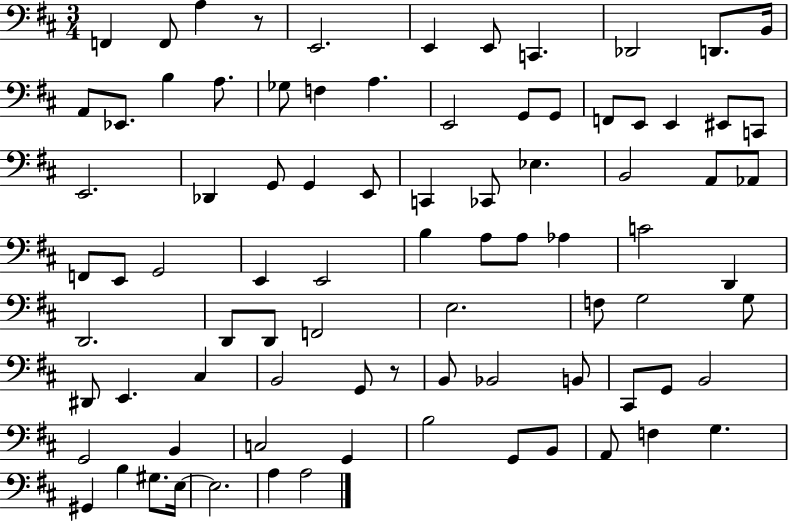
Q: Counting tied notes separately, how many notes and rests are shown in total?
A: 85